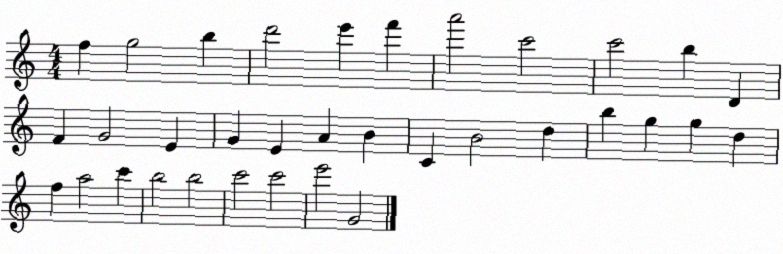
X:1
T:
M:4/4
L:1/8
K:C
f2 g4 b2 | d'4 e'2 f'2 | a'4 c'4 | c'4 b2 D2 |
F2 G4 E2 | G2 E2 A2 B2 | C2 B4 d2 | b2 g2 g2 d2 |
f2 a4 c'2 | b4 b4 | c'4 c'4 | e'4 G4 |]